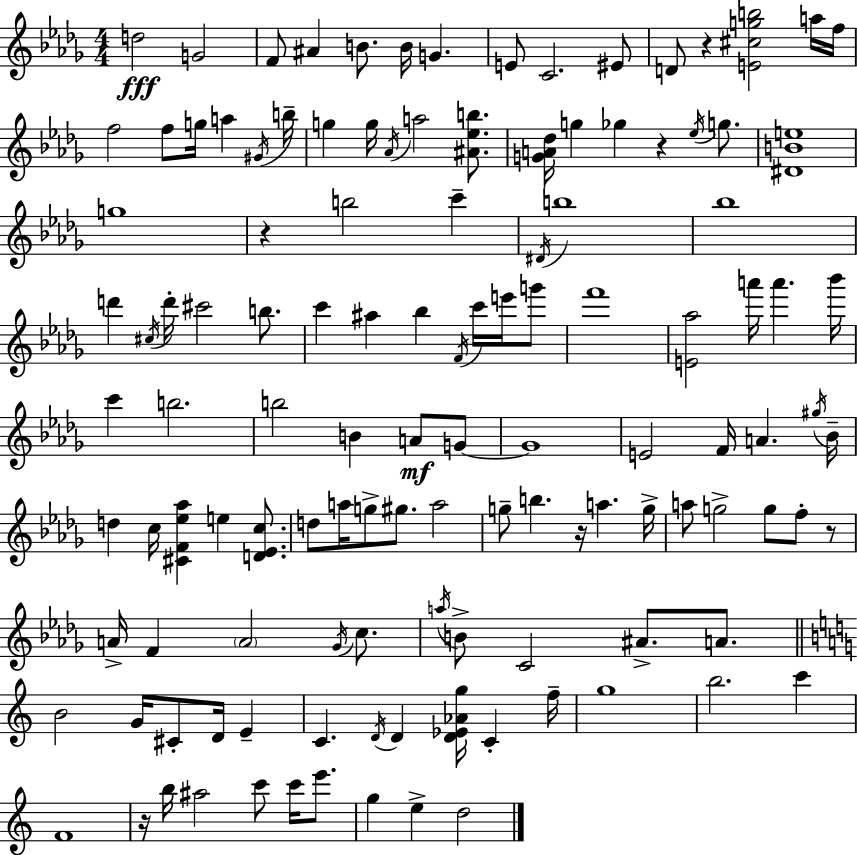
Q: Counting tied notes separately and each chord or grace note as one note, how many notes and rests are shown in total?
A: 123